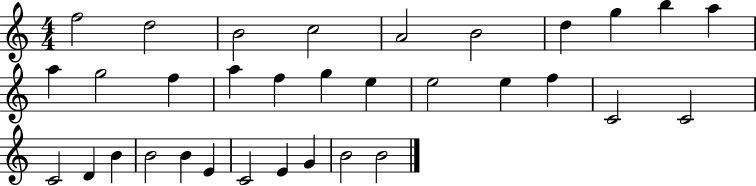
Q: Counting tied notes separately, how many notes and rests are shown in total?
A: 33